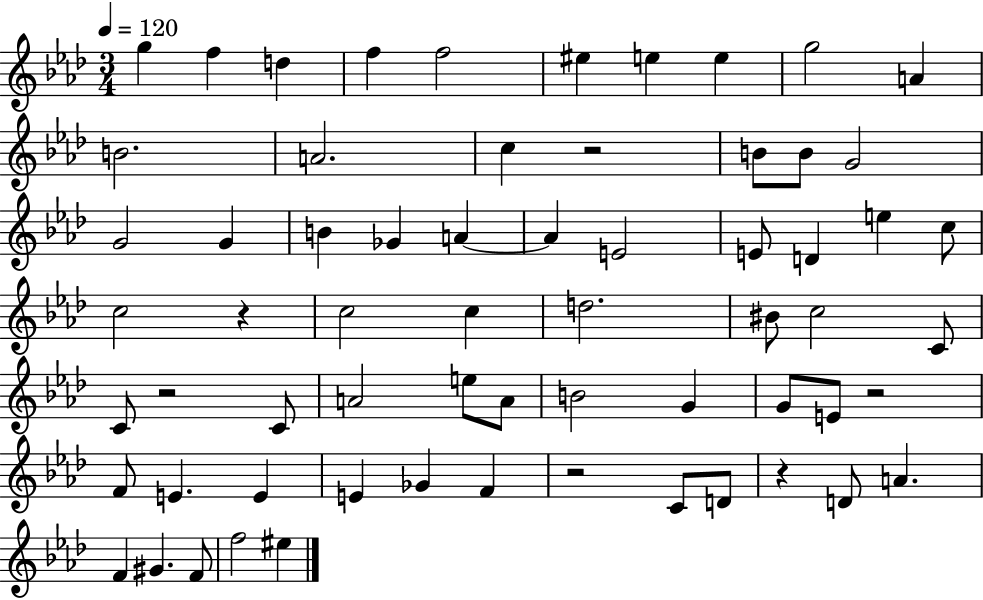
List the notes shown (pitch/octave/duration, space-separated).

G5/q F5/q D5/q F5/q F5/h E#5/q E5/q E5/q G5/h A4/q B4/h. A4/h. C5/q R/h B4/e B4/e G4/h G4/h G4/q B4/q Gb4/q A4/q A4/q E4/h E4/e D4/q E5/q C5/e C5/h R/q C5/h C5/q D5/h. B#4/e C5/h C4/e C4/e R/h C4/e A4/h E5/e A4/e B4/h G4/q G4/e E4/e R/h F4/e E4/q. E4/q E4/q Gb4/q F4/q R/h C4/e D4/e R/q D4/e A4/q. F4/q G#4/q. F4/e F5/h E#5/q